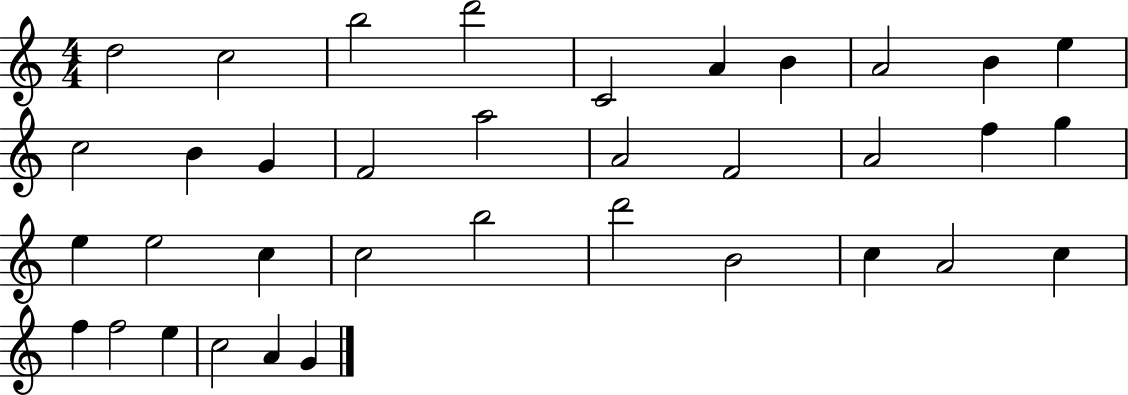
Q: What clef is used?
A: treble